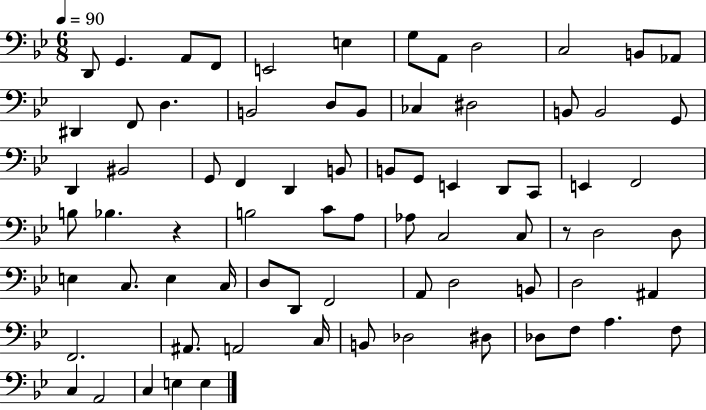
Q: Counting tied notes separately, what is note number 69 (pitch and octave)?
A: F3